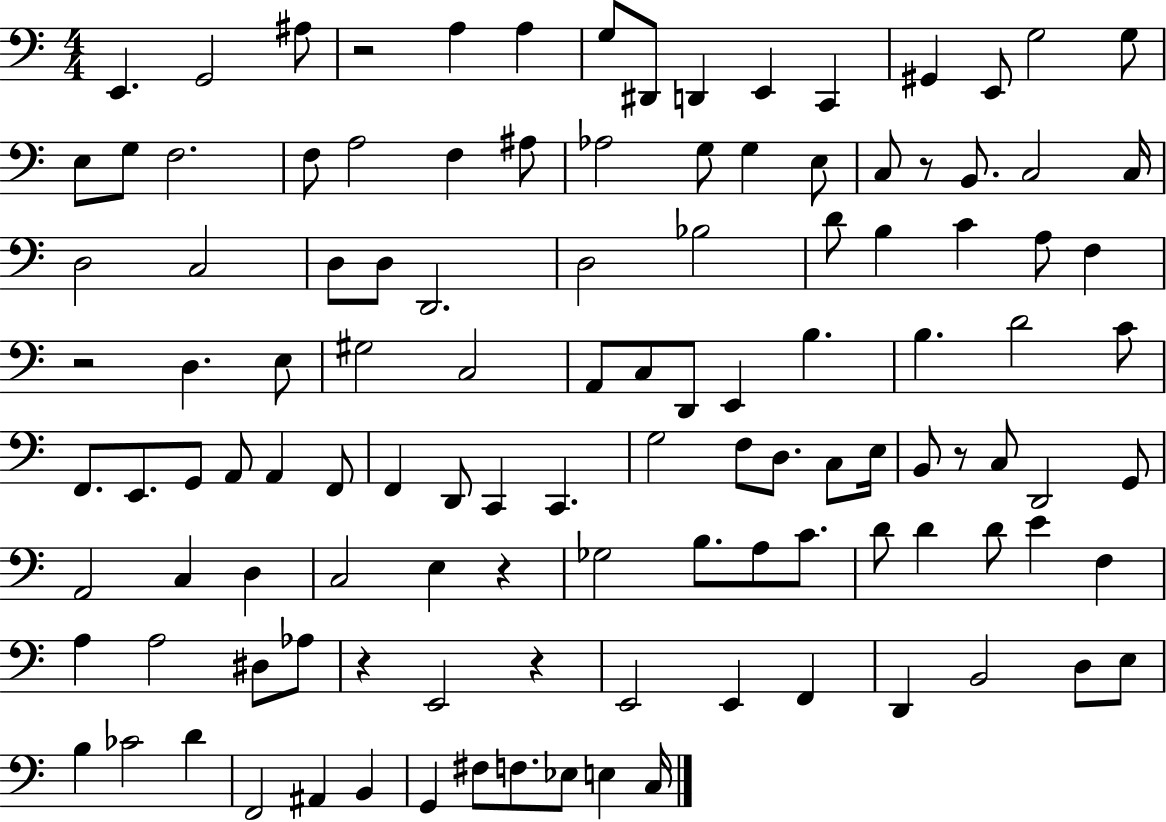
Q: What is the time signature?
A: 4/4